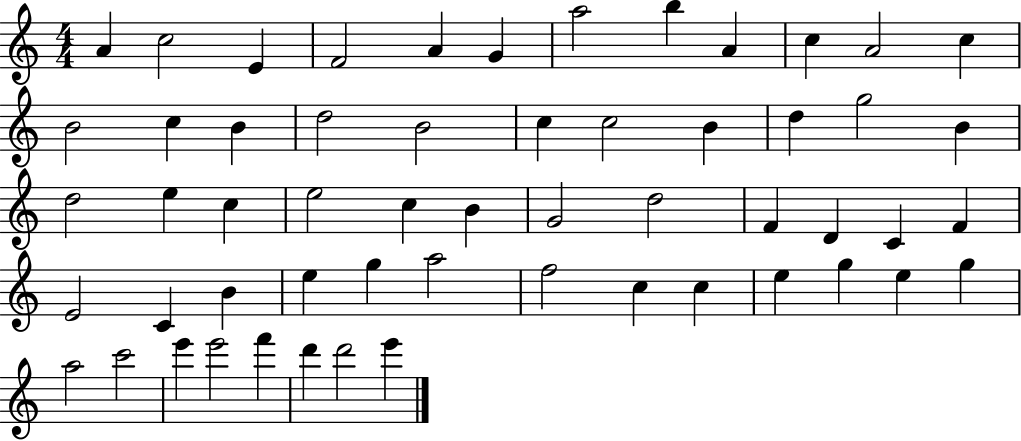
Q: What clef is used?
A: treble